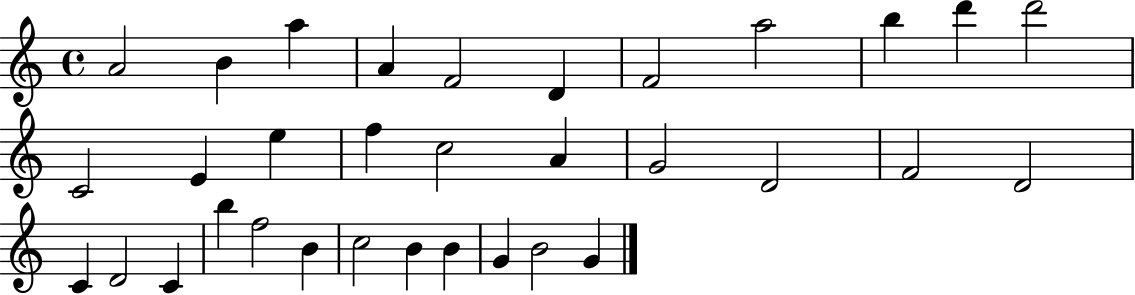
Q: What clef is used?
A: treble